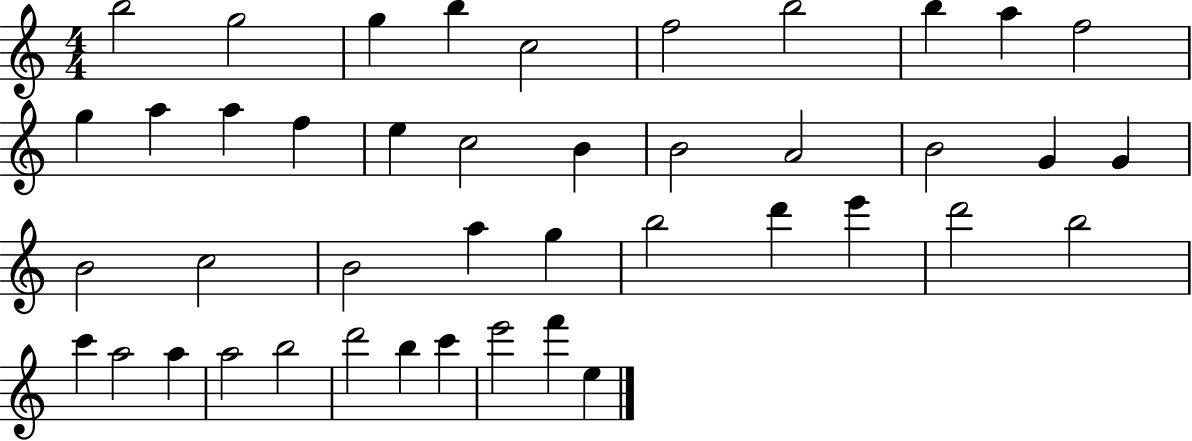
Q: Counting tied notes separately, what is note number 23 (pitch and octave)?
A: B4